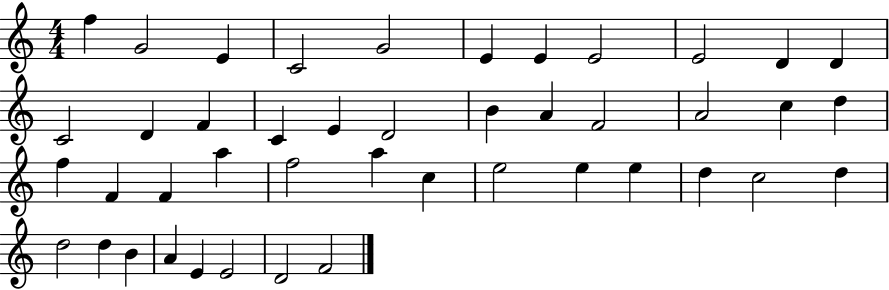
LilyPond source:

{
  \clef treble
  \numericTimeSignature
  \time 4/4
  \key c \major
  f''4 g'2 e'4 | c'2 g'2 | e'4 e'4 e'2 | e'2 d'4 d'4 | \break c'2 d'4 f'4 | c'4 e'4 d'2 | b'4 a'4 f'2 | a'2 c''4 d''4 | \break f''4 f'4 f'4 a''4 | f''2 a''4 c''4 | e''2 e''4 e''4 | d''4 c''2 d''4 | \break d''2 d''4 b'4 | a'4 e'4 e'2 | d'2 f'2 | \bar "|."
}